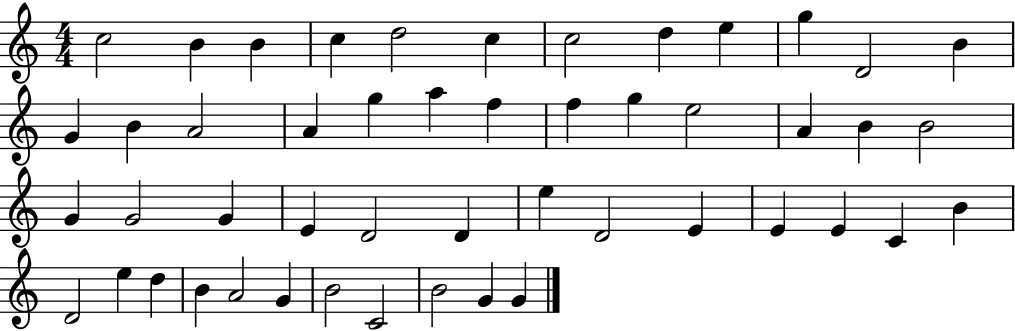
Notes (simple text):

C5/h B4/q B4/q C5/q D5/h C5/q C5/h D5/q E5/q G5/q D4/h B4/q G4/q B4/q A4/h A4/q G5/q A5/q F5/q F5/q G5/q E5/h A4/q B4/q B4/h G4/q G4/h G4/q E4/q D4/h D4/q E5/q D4/h E4/q E4/q E4/q C4/q B4/q D4/h E5/q D5/q B4/q A4/h G4/q B4/h C4/h B4/h G4/q G4/q